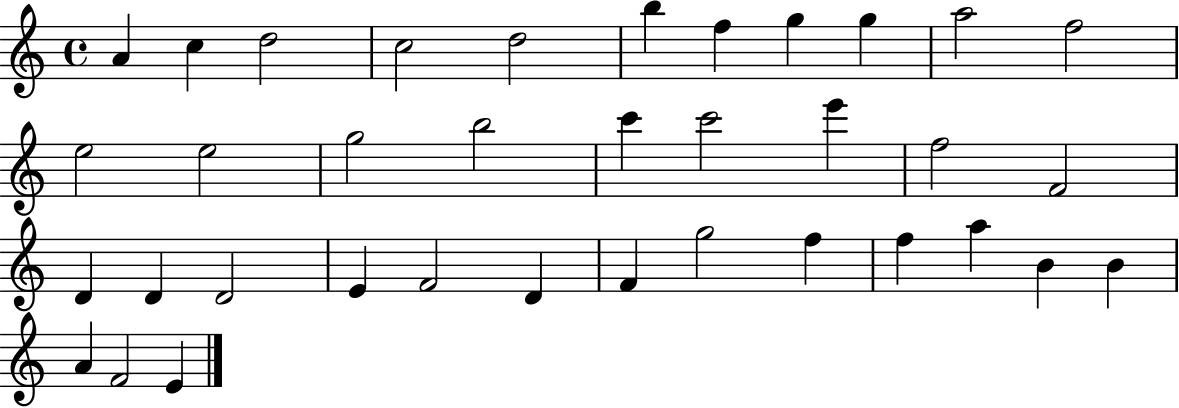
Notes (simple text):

A4/q C5/q D5/h C5/h D5/h B5/q F5/q G5/q G5/q A5/h F5/h E5/h E5/h G5/h B5/h C6/q C6/h E6/q F5/h F4/h D4/q D4/q D4/h E4/q F4/h D4/q F4/q G5/h F5/q F5/q A5/q B4/q B4/q A4/q F4/h E4/q